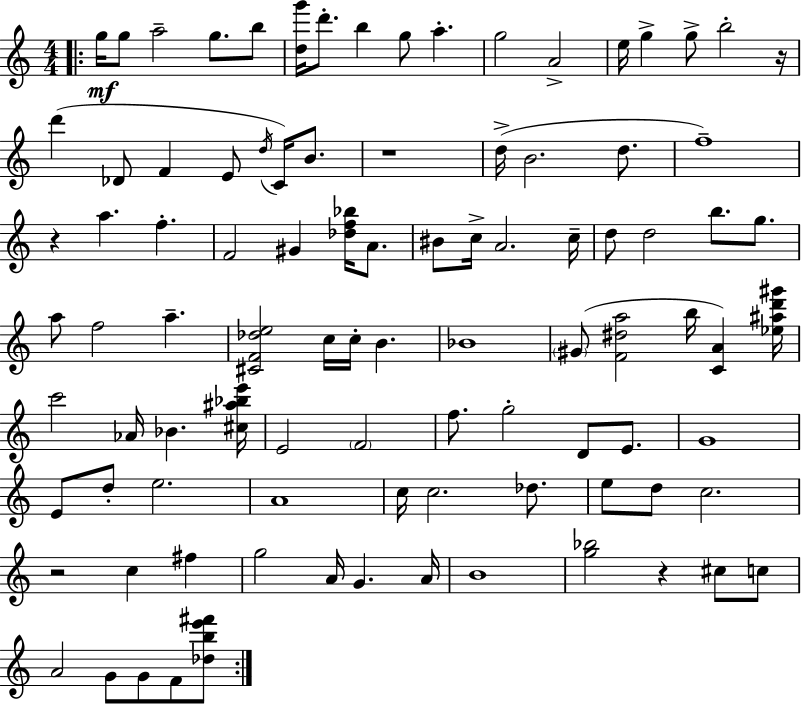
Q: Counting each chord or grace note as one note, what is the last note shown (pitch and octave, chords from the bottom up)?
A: [Db5,B5,E6,F#6]